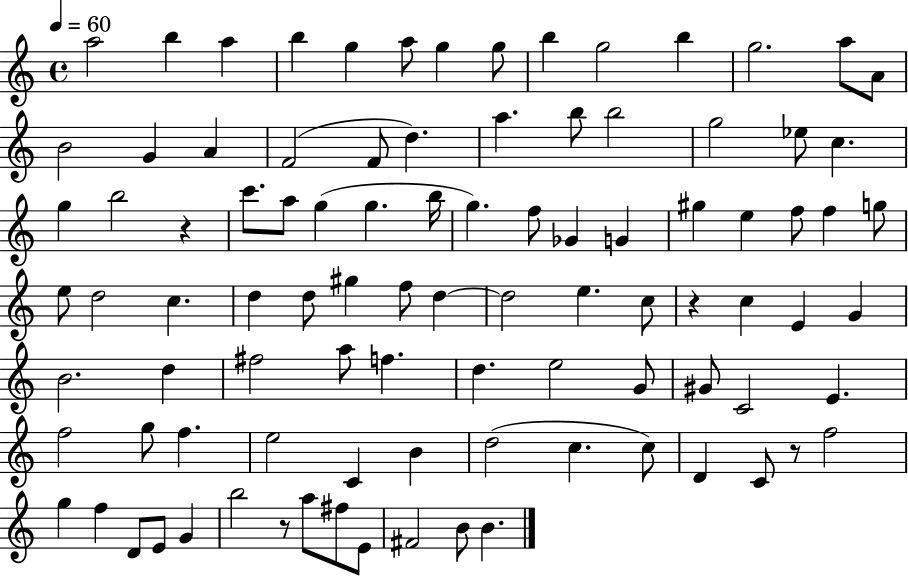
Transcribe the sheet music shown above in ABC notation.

X:1
T:
M:C
L:1/8
Q:1/4=60
K:C
a4 b2 a2 | b2 g2 a g2 g | b2 g4 b2 | g6 a A |
B4 G2 A2 | (F4 F d3) | a3 b b4 | g4 _e c3 |
g2 b4 z2 | c'3/2 a (g2 g3 b/2 | g3) f _G2 =G2 | ^g2 e2 f f2 =g |
e d4 c3 | d2 d ^g2 f d2- | d4 e3 c | z2 c2 E2 G2 |
B6 d2 | ^f4 a =f3 | d3 e4 G | ^G C4 E3 |
f4 g f3 | e4 C2 B2 | (d4 c3 c) | D2 C z f4 |
g2 f2 D E G2 | b4 z a ^f E | ^F4 B B3 |]